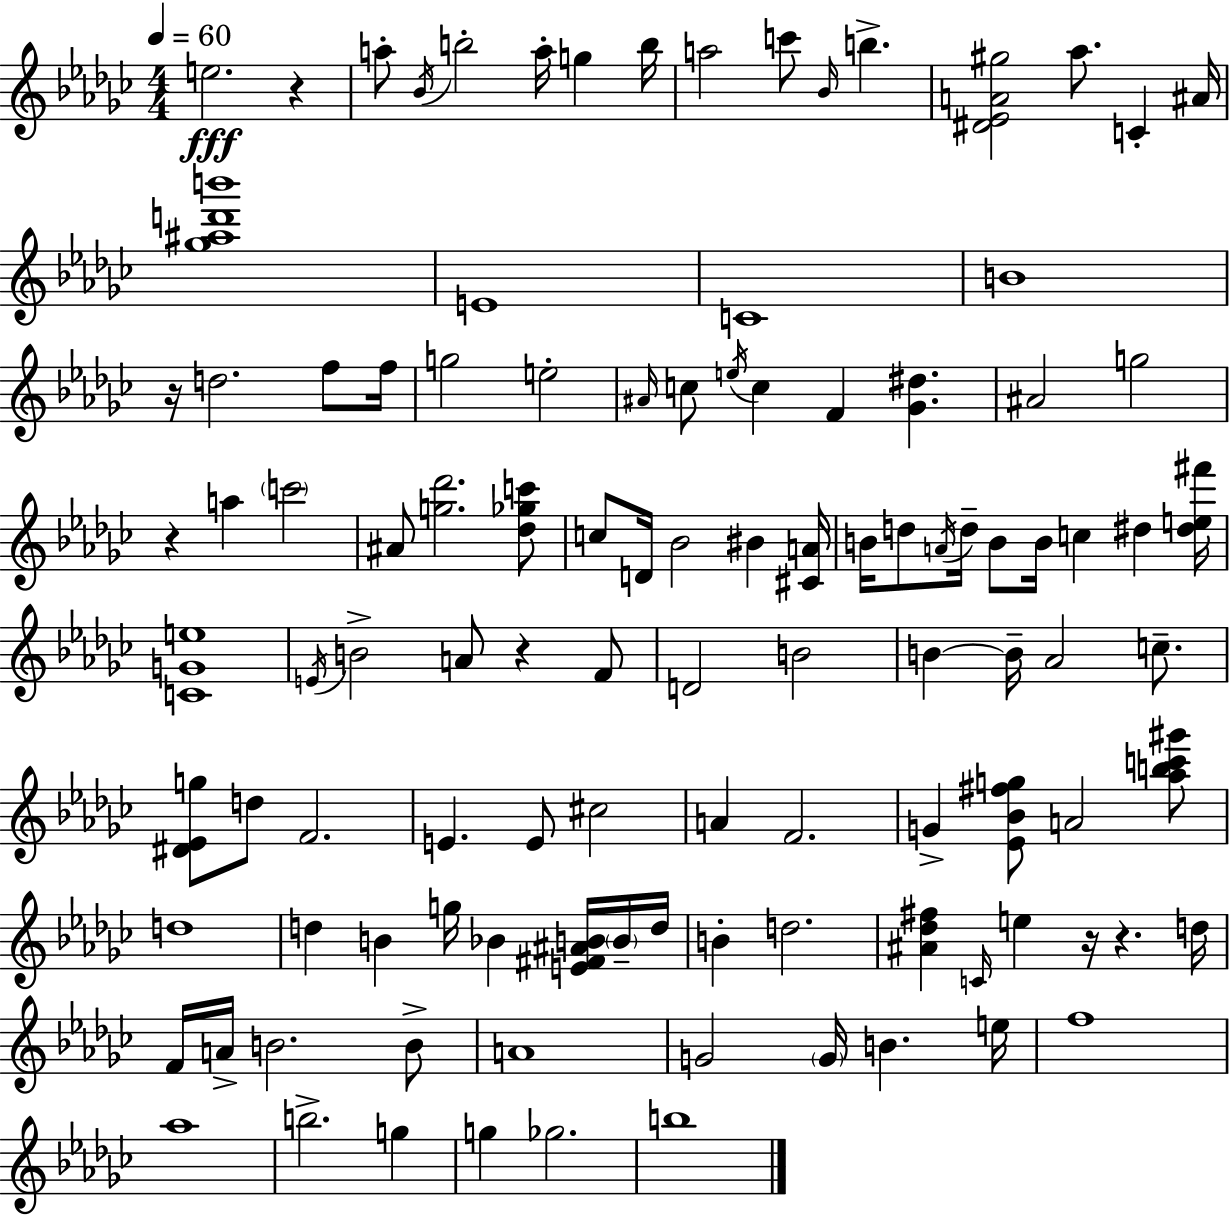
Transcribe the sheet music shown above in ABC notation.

X:1
T:
M:4/4
L:1/8
Q:1/4=60
K:Ebm
!fff!=e6 z2 | .=a {/B/2} .=b4 .=a/2 =g2 =b/2 | =a4 =c' {B/2} !accent!=b3 | [^DE=A^g]4 _a3/2 .=C2 ^A/2 |
[g^a=d'=b']8 | =E8 | =C8 | =B8 |
z/2 =d6 f f/2 | =g4 .=e4 | {^A/2} =c {/=e/2} =c2 F2 [G^d]3 | ^A4 =g4 |
z2 =a2 =c'4 | ^A [=gd']6 [d_g=c'] | =c =D/2 B4 ^B2 [^C=A]/2 | =B/2 =d {/=A/2} !tenuto!=d/2 =B =B/2 =c2 ^d2 [^d=e^f']/2 |
[=C=G=e]8 | {/=E/2} !accent!=B4 =A z2 F | =D4 =B4 | =B2- !tenuto!=B/2 A4 !tenuto!=c3/2 |
[^DE=g] =d F6 | =E3 =E ^c4 | =A2 F6 | !accent!=G2 [EB^f=g] =A4 [_a=b=c'^g'] |
=d8 | =d2 =B2 =g/2 _B2 [=E^F^A=B]/2 !tenuto!=B/2 =d/2 | .=B2 =d6 | [^Ad^f]2 {=C/2} =e2 z/2 z3 =d/2 |
F/2 !accent!=A/2 =B6 !accent!=B | =A8 | =G4 =G/2 =B3 =e/2 | f8 |
a8 | !accent!=b6 =g2 | =g2 _g6 | =b8 |]